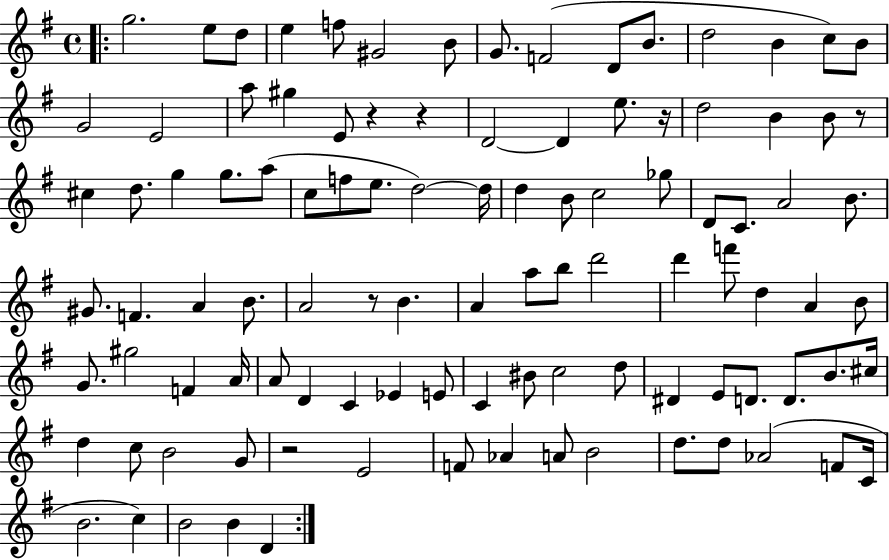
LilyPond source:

{
  \clef treble
  \time 4/4
  \defaultTimeSignature
  \key g \major
  \repeat volta 2 { \bar ".|:" g''2. e''8 d''8 | e''4 f''8 gis'2 b'8 | g'8. f'2( d'8 b'8. | d''2 b'4 c''8) b'8 | \break g'2 e'2 | a''8 gis''4 e'8 r4 r4 | d'2~ d'4 e''8. r16 | d''2 b'4 b'8 r8 | \break cis''4 d''8. g''4 g''8. a''8( | c''8 f''8 e''8. d''2~) d''16 | d''4 b'8 c''2 ges''8 | d'8 c'8. a'2 b'8. | \break gis'8. f'4. a'4 b'8. | a'2 r8 b'4. | a'4 a''8 b''8 d'''2 | d'''4 f'''8 d''4 a'4 b'8 | \break g'8. gis''2 f'4 a'16 | a'8 d'4 c'4 ees'4 e'8 | c'4 bis'8 c''2 d''8 | dis'4 e'8 d'8. d'8. b'8. cis''16 | \break d''4 c''8 b'2 g'8 | r2 e'2 | f'8 aes'4 a'8 b'2 | d''8. d''8 aes'2( f'8 c'16 | \break b'2. c''4) | b'2 b'4 d'4 | }
}